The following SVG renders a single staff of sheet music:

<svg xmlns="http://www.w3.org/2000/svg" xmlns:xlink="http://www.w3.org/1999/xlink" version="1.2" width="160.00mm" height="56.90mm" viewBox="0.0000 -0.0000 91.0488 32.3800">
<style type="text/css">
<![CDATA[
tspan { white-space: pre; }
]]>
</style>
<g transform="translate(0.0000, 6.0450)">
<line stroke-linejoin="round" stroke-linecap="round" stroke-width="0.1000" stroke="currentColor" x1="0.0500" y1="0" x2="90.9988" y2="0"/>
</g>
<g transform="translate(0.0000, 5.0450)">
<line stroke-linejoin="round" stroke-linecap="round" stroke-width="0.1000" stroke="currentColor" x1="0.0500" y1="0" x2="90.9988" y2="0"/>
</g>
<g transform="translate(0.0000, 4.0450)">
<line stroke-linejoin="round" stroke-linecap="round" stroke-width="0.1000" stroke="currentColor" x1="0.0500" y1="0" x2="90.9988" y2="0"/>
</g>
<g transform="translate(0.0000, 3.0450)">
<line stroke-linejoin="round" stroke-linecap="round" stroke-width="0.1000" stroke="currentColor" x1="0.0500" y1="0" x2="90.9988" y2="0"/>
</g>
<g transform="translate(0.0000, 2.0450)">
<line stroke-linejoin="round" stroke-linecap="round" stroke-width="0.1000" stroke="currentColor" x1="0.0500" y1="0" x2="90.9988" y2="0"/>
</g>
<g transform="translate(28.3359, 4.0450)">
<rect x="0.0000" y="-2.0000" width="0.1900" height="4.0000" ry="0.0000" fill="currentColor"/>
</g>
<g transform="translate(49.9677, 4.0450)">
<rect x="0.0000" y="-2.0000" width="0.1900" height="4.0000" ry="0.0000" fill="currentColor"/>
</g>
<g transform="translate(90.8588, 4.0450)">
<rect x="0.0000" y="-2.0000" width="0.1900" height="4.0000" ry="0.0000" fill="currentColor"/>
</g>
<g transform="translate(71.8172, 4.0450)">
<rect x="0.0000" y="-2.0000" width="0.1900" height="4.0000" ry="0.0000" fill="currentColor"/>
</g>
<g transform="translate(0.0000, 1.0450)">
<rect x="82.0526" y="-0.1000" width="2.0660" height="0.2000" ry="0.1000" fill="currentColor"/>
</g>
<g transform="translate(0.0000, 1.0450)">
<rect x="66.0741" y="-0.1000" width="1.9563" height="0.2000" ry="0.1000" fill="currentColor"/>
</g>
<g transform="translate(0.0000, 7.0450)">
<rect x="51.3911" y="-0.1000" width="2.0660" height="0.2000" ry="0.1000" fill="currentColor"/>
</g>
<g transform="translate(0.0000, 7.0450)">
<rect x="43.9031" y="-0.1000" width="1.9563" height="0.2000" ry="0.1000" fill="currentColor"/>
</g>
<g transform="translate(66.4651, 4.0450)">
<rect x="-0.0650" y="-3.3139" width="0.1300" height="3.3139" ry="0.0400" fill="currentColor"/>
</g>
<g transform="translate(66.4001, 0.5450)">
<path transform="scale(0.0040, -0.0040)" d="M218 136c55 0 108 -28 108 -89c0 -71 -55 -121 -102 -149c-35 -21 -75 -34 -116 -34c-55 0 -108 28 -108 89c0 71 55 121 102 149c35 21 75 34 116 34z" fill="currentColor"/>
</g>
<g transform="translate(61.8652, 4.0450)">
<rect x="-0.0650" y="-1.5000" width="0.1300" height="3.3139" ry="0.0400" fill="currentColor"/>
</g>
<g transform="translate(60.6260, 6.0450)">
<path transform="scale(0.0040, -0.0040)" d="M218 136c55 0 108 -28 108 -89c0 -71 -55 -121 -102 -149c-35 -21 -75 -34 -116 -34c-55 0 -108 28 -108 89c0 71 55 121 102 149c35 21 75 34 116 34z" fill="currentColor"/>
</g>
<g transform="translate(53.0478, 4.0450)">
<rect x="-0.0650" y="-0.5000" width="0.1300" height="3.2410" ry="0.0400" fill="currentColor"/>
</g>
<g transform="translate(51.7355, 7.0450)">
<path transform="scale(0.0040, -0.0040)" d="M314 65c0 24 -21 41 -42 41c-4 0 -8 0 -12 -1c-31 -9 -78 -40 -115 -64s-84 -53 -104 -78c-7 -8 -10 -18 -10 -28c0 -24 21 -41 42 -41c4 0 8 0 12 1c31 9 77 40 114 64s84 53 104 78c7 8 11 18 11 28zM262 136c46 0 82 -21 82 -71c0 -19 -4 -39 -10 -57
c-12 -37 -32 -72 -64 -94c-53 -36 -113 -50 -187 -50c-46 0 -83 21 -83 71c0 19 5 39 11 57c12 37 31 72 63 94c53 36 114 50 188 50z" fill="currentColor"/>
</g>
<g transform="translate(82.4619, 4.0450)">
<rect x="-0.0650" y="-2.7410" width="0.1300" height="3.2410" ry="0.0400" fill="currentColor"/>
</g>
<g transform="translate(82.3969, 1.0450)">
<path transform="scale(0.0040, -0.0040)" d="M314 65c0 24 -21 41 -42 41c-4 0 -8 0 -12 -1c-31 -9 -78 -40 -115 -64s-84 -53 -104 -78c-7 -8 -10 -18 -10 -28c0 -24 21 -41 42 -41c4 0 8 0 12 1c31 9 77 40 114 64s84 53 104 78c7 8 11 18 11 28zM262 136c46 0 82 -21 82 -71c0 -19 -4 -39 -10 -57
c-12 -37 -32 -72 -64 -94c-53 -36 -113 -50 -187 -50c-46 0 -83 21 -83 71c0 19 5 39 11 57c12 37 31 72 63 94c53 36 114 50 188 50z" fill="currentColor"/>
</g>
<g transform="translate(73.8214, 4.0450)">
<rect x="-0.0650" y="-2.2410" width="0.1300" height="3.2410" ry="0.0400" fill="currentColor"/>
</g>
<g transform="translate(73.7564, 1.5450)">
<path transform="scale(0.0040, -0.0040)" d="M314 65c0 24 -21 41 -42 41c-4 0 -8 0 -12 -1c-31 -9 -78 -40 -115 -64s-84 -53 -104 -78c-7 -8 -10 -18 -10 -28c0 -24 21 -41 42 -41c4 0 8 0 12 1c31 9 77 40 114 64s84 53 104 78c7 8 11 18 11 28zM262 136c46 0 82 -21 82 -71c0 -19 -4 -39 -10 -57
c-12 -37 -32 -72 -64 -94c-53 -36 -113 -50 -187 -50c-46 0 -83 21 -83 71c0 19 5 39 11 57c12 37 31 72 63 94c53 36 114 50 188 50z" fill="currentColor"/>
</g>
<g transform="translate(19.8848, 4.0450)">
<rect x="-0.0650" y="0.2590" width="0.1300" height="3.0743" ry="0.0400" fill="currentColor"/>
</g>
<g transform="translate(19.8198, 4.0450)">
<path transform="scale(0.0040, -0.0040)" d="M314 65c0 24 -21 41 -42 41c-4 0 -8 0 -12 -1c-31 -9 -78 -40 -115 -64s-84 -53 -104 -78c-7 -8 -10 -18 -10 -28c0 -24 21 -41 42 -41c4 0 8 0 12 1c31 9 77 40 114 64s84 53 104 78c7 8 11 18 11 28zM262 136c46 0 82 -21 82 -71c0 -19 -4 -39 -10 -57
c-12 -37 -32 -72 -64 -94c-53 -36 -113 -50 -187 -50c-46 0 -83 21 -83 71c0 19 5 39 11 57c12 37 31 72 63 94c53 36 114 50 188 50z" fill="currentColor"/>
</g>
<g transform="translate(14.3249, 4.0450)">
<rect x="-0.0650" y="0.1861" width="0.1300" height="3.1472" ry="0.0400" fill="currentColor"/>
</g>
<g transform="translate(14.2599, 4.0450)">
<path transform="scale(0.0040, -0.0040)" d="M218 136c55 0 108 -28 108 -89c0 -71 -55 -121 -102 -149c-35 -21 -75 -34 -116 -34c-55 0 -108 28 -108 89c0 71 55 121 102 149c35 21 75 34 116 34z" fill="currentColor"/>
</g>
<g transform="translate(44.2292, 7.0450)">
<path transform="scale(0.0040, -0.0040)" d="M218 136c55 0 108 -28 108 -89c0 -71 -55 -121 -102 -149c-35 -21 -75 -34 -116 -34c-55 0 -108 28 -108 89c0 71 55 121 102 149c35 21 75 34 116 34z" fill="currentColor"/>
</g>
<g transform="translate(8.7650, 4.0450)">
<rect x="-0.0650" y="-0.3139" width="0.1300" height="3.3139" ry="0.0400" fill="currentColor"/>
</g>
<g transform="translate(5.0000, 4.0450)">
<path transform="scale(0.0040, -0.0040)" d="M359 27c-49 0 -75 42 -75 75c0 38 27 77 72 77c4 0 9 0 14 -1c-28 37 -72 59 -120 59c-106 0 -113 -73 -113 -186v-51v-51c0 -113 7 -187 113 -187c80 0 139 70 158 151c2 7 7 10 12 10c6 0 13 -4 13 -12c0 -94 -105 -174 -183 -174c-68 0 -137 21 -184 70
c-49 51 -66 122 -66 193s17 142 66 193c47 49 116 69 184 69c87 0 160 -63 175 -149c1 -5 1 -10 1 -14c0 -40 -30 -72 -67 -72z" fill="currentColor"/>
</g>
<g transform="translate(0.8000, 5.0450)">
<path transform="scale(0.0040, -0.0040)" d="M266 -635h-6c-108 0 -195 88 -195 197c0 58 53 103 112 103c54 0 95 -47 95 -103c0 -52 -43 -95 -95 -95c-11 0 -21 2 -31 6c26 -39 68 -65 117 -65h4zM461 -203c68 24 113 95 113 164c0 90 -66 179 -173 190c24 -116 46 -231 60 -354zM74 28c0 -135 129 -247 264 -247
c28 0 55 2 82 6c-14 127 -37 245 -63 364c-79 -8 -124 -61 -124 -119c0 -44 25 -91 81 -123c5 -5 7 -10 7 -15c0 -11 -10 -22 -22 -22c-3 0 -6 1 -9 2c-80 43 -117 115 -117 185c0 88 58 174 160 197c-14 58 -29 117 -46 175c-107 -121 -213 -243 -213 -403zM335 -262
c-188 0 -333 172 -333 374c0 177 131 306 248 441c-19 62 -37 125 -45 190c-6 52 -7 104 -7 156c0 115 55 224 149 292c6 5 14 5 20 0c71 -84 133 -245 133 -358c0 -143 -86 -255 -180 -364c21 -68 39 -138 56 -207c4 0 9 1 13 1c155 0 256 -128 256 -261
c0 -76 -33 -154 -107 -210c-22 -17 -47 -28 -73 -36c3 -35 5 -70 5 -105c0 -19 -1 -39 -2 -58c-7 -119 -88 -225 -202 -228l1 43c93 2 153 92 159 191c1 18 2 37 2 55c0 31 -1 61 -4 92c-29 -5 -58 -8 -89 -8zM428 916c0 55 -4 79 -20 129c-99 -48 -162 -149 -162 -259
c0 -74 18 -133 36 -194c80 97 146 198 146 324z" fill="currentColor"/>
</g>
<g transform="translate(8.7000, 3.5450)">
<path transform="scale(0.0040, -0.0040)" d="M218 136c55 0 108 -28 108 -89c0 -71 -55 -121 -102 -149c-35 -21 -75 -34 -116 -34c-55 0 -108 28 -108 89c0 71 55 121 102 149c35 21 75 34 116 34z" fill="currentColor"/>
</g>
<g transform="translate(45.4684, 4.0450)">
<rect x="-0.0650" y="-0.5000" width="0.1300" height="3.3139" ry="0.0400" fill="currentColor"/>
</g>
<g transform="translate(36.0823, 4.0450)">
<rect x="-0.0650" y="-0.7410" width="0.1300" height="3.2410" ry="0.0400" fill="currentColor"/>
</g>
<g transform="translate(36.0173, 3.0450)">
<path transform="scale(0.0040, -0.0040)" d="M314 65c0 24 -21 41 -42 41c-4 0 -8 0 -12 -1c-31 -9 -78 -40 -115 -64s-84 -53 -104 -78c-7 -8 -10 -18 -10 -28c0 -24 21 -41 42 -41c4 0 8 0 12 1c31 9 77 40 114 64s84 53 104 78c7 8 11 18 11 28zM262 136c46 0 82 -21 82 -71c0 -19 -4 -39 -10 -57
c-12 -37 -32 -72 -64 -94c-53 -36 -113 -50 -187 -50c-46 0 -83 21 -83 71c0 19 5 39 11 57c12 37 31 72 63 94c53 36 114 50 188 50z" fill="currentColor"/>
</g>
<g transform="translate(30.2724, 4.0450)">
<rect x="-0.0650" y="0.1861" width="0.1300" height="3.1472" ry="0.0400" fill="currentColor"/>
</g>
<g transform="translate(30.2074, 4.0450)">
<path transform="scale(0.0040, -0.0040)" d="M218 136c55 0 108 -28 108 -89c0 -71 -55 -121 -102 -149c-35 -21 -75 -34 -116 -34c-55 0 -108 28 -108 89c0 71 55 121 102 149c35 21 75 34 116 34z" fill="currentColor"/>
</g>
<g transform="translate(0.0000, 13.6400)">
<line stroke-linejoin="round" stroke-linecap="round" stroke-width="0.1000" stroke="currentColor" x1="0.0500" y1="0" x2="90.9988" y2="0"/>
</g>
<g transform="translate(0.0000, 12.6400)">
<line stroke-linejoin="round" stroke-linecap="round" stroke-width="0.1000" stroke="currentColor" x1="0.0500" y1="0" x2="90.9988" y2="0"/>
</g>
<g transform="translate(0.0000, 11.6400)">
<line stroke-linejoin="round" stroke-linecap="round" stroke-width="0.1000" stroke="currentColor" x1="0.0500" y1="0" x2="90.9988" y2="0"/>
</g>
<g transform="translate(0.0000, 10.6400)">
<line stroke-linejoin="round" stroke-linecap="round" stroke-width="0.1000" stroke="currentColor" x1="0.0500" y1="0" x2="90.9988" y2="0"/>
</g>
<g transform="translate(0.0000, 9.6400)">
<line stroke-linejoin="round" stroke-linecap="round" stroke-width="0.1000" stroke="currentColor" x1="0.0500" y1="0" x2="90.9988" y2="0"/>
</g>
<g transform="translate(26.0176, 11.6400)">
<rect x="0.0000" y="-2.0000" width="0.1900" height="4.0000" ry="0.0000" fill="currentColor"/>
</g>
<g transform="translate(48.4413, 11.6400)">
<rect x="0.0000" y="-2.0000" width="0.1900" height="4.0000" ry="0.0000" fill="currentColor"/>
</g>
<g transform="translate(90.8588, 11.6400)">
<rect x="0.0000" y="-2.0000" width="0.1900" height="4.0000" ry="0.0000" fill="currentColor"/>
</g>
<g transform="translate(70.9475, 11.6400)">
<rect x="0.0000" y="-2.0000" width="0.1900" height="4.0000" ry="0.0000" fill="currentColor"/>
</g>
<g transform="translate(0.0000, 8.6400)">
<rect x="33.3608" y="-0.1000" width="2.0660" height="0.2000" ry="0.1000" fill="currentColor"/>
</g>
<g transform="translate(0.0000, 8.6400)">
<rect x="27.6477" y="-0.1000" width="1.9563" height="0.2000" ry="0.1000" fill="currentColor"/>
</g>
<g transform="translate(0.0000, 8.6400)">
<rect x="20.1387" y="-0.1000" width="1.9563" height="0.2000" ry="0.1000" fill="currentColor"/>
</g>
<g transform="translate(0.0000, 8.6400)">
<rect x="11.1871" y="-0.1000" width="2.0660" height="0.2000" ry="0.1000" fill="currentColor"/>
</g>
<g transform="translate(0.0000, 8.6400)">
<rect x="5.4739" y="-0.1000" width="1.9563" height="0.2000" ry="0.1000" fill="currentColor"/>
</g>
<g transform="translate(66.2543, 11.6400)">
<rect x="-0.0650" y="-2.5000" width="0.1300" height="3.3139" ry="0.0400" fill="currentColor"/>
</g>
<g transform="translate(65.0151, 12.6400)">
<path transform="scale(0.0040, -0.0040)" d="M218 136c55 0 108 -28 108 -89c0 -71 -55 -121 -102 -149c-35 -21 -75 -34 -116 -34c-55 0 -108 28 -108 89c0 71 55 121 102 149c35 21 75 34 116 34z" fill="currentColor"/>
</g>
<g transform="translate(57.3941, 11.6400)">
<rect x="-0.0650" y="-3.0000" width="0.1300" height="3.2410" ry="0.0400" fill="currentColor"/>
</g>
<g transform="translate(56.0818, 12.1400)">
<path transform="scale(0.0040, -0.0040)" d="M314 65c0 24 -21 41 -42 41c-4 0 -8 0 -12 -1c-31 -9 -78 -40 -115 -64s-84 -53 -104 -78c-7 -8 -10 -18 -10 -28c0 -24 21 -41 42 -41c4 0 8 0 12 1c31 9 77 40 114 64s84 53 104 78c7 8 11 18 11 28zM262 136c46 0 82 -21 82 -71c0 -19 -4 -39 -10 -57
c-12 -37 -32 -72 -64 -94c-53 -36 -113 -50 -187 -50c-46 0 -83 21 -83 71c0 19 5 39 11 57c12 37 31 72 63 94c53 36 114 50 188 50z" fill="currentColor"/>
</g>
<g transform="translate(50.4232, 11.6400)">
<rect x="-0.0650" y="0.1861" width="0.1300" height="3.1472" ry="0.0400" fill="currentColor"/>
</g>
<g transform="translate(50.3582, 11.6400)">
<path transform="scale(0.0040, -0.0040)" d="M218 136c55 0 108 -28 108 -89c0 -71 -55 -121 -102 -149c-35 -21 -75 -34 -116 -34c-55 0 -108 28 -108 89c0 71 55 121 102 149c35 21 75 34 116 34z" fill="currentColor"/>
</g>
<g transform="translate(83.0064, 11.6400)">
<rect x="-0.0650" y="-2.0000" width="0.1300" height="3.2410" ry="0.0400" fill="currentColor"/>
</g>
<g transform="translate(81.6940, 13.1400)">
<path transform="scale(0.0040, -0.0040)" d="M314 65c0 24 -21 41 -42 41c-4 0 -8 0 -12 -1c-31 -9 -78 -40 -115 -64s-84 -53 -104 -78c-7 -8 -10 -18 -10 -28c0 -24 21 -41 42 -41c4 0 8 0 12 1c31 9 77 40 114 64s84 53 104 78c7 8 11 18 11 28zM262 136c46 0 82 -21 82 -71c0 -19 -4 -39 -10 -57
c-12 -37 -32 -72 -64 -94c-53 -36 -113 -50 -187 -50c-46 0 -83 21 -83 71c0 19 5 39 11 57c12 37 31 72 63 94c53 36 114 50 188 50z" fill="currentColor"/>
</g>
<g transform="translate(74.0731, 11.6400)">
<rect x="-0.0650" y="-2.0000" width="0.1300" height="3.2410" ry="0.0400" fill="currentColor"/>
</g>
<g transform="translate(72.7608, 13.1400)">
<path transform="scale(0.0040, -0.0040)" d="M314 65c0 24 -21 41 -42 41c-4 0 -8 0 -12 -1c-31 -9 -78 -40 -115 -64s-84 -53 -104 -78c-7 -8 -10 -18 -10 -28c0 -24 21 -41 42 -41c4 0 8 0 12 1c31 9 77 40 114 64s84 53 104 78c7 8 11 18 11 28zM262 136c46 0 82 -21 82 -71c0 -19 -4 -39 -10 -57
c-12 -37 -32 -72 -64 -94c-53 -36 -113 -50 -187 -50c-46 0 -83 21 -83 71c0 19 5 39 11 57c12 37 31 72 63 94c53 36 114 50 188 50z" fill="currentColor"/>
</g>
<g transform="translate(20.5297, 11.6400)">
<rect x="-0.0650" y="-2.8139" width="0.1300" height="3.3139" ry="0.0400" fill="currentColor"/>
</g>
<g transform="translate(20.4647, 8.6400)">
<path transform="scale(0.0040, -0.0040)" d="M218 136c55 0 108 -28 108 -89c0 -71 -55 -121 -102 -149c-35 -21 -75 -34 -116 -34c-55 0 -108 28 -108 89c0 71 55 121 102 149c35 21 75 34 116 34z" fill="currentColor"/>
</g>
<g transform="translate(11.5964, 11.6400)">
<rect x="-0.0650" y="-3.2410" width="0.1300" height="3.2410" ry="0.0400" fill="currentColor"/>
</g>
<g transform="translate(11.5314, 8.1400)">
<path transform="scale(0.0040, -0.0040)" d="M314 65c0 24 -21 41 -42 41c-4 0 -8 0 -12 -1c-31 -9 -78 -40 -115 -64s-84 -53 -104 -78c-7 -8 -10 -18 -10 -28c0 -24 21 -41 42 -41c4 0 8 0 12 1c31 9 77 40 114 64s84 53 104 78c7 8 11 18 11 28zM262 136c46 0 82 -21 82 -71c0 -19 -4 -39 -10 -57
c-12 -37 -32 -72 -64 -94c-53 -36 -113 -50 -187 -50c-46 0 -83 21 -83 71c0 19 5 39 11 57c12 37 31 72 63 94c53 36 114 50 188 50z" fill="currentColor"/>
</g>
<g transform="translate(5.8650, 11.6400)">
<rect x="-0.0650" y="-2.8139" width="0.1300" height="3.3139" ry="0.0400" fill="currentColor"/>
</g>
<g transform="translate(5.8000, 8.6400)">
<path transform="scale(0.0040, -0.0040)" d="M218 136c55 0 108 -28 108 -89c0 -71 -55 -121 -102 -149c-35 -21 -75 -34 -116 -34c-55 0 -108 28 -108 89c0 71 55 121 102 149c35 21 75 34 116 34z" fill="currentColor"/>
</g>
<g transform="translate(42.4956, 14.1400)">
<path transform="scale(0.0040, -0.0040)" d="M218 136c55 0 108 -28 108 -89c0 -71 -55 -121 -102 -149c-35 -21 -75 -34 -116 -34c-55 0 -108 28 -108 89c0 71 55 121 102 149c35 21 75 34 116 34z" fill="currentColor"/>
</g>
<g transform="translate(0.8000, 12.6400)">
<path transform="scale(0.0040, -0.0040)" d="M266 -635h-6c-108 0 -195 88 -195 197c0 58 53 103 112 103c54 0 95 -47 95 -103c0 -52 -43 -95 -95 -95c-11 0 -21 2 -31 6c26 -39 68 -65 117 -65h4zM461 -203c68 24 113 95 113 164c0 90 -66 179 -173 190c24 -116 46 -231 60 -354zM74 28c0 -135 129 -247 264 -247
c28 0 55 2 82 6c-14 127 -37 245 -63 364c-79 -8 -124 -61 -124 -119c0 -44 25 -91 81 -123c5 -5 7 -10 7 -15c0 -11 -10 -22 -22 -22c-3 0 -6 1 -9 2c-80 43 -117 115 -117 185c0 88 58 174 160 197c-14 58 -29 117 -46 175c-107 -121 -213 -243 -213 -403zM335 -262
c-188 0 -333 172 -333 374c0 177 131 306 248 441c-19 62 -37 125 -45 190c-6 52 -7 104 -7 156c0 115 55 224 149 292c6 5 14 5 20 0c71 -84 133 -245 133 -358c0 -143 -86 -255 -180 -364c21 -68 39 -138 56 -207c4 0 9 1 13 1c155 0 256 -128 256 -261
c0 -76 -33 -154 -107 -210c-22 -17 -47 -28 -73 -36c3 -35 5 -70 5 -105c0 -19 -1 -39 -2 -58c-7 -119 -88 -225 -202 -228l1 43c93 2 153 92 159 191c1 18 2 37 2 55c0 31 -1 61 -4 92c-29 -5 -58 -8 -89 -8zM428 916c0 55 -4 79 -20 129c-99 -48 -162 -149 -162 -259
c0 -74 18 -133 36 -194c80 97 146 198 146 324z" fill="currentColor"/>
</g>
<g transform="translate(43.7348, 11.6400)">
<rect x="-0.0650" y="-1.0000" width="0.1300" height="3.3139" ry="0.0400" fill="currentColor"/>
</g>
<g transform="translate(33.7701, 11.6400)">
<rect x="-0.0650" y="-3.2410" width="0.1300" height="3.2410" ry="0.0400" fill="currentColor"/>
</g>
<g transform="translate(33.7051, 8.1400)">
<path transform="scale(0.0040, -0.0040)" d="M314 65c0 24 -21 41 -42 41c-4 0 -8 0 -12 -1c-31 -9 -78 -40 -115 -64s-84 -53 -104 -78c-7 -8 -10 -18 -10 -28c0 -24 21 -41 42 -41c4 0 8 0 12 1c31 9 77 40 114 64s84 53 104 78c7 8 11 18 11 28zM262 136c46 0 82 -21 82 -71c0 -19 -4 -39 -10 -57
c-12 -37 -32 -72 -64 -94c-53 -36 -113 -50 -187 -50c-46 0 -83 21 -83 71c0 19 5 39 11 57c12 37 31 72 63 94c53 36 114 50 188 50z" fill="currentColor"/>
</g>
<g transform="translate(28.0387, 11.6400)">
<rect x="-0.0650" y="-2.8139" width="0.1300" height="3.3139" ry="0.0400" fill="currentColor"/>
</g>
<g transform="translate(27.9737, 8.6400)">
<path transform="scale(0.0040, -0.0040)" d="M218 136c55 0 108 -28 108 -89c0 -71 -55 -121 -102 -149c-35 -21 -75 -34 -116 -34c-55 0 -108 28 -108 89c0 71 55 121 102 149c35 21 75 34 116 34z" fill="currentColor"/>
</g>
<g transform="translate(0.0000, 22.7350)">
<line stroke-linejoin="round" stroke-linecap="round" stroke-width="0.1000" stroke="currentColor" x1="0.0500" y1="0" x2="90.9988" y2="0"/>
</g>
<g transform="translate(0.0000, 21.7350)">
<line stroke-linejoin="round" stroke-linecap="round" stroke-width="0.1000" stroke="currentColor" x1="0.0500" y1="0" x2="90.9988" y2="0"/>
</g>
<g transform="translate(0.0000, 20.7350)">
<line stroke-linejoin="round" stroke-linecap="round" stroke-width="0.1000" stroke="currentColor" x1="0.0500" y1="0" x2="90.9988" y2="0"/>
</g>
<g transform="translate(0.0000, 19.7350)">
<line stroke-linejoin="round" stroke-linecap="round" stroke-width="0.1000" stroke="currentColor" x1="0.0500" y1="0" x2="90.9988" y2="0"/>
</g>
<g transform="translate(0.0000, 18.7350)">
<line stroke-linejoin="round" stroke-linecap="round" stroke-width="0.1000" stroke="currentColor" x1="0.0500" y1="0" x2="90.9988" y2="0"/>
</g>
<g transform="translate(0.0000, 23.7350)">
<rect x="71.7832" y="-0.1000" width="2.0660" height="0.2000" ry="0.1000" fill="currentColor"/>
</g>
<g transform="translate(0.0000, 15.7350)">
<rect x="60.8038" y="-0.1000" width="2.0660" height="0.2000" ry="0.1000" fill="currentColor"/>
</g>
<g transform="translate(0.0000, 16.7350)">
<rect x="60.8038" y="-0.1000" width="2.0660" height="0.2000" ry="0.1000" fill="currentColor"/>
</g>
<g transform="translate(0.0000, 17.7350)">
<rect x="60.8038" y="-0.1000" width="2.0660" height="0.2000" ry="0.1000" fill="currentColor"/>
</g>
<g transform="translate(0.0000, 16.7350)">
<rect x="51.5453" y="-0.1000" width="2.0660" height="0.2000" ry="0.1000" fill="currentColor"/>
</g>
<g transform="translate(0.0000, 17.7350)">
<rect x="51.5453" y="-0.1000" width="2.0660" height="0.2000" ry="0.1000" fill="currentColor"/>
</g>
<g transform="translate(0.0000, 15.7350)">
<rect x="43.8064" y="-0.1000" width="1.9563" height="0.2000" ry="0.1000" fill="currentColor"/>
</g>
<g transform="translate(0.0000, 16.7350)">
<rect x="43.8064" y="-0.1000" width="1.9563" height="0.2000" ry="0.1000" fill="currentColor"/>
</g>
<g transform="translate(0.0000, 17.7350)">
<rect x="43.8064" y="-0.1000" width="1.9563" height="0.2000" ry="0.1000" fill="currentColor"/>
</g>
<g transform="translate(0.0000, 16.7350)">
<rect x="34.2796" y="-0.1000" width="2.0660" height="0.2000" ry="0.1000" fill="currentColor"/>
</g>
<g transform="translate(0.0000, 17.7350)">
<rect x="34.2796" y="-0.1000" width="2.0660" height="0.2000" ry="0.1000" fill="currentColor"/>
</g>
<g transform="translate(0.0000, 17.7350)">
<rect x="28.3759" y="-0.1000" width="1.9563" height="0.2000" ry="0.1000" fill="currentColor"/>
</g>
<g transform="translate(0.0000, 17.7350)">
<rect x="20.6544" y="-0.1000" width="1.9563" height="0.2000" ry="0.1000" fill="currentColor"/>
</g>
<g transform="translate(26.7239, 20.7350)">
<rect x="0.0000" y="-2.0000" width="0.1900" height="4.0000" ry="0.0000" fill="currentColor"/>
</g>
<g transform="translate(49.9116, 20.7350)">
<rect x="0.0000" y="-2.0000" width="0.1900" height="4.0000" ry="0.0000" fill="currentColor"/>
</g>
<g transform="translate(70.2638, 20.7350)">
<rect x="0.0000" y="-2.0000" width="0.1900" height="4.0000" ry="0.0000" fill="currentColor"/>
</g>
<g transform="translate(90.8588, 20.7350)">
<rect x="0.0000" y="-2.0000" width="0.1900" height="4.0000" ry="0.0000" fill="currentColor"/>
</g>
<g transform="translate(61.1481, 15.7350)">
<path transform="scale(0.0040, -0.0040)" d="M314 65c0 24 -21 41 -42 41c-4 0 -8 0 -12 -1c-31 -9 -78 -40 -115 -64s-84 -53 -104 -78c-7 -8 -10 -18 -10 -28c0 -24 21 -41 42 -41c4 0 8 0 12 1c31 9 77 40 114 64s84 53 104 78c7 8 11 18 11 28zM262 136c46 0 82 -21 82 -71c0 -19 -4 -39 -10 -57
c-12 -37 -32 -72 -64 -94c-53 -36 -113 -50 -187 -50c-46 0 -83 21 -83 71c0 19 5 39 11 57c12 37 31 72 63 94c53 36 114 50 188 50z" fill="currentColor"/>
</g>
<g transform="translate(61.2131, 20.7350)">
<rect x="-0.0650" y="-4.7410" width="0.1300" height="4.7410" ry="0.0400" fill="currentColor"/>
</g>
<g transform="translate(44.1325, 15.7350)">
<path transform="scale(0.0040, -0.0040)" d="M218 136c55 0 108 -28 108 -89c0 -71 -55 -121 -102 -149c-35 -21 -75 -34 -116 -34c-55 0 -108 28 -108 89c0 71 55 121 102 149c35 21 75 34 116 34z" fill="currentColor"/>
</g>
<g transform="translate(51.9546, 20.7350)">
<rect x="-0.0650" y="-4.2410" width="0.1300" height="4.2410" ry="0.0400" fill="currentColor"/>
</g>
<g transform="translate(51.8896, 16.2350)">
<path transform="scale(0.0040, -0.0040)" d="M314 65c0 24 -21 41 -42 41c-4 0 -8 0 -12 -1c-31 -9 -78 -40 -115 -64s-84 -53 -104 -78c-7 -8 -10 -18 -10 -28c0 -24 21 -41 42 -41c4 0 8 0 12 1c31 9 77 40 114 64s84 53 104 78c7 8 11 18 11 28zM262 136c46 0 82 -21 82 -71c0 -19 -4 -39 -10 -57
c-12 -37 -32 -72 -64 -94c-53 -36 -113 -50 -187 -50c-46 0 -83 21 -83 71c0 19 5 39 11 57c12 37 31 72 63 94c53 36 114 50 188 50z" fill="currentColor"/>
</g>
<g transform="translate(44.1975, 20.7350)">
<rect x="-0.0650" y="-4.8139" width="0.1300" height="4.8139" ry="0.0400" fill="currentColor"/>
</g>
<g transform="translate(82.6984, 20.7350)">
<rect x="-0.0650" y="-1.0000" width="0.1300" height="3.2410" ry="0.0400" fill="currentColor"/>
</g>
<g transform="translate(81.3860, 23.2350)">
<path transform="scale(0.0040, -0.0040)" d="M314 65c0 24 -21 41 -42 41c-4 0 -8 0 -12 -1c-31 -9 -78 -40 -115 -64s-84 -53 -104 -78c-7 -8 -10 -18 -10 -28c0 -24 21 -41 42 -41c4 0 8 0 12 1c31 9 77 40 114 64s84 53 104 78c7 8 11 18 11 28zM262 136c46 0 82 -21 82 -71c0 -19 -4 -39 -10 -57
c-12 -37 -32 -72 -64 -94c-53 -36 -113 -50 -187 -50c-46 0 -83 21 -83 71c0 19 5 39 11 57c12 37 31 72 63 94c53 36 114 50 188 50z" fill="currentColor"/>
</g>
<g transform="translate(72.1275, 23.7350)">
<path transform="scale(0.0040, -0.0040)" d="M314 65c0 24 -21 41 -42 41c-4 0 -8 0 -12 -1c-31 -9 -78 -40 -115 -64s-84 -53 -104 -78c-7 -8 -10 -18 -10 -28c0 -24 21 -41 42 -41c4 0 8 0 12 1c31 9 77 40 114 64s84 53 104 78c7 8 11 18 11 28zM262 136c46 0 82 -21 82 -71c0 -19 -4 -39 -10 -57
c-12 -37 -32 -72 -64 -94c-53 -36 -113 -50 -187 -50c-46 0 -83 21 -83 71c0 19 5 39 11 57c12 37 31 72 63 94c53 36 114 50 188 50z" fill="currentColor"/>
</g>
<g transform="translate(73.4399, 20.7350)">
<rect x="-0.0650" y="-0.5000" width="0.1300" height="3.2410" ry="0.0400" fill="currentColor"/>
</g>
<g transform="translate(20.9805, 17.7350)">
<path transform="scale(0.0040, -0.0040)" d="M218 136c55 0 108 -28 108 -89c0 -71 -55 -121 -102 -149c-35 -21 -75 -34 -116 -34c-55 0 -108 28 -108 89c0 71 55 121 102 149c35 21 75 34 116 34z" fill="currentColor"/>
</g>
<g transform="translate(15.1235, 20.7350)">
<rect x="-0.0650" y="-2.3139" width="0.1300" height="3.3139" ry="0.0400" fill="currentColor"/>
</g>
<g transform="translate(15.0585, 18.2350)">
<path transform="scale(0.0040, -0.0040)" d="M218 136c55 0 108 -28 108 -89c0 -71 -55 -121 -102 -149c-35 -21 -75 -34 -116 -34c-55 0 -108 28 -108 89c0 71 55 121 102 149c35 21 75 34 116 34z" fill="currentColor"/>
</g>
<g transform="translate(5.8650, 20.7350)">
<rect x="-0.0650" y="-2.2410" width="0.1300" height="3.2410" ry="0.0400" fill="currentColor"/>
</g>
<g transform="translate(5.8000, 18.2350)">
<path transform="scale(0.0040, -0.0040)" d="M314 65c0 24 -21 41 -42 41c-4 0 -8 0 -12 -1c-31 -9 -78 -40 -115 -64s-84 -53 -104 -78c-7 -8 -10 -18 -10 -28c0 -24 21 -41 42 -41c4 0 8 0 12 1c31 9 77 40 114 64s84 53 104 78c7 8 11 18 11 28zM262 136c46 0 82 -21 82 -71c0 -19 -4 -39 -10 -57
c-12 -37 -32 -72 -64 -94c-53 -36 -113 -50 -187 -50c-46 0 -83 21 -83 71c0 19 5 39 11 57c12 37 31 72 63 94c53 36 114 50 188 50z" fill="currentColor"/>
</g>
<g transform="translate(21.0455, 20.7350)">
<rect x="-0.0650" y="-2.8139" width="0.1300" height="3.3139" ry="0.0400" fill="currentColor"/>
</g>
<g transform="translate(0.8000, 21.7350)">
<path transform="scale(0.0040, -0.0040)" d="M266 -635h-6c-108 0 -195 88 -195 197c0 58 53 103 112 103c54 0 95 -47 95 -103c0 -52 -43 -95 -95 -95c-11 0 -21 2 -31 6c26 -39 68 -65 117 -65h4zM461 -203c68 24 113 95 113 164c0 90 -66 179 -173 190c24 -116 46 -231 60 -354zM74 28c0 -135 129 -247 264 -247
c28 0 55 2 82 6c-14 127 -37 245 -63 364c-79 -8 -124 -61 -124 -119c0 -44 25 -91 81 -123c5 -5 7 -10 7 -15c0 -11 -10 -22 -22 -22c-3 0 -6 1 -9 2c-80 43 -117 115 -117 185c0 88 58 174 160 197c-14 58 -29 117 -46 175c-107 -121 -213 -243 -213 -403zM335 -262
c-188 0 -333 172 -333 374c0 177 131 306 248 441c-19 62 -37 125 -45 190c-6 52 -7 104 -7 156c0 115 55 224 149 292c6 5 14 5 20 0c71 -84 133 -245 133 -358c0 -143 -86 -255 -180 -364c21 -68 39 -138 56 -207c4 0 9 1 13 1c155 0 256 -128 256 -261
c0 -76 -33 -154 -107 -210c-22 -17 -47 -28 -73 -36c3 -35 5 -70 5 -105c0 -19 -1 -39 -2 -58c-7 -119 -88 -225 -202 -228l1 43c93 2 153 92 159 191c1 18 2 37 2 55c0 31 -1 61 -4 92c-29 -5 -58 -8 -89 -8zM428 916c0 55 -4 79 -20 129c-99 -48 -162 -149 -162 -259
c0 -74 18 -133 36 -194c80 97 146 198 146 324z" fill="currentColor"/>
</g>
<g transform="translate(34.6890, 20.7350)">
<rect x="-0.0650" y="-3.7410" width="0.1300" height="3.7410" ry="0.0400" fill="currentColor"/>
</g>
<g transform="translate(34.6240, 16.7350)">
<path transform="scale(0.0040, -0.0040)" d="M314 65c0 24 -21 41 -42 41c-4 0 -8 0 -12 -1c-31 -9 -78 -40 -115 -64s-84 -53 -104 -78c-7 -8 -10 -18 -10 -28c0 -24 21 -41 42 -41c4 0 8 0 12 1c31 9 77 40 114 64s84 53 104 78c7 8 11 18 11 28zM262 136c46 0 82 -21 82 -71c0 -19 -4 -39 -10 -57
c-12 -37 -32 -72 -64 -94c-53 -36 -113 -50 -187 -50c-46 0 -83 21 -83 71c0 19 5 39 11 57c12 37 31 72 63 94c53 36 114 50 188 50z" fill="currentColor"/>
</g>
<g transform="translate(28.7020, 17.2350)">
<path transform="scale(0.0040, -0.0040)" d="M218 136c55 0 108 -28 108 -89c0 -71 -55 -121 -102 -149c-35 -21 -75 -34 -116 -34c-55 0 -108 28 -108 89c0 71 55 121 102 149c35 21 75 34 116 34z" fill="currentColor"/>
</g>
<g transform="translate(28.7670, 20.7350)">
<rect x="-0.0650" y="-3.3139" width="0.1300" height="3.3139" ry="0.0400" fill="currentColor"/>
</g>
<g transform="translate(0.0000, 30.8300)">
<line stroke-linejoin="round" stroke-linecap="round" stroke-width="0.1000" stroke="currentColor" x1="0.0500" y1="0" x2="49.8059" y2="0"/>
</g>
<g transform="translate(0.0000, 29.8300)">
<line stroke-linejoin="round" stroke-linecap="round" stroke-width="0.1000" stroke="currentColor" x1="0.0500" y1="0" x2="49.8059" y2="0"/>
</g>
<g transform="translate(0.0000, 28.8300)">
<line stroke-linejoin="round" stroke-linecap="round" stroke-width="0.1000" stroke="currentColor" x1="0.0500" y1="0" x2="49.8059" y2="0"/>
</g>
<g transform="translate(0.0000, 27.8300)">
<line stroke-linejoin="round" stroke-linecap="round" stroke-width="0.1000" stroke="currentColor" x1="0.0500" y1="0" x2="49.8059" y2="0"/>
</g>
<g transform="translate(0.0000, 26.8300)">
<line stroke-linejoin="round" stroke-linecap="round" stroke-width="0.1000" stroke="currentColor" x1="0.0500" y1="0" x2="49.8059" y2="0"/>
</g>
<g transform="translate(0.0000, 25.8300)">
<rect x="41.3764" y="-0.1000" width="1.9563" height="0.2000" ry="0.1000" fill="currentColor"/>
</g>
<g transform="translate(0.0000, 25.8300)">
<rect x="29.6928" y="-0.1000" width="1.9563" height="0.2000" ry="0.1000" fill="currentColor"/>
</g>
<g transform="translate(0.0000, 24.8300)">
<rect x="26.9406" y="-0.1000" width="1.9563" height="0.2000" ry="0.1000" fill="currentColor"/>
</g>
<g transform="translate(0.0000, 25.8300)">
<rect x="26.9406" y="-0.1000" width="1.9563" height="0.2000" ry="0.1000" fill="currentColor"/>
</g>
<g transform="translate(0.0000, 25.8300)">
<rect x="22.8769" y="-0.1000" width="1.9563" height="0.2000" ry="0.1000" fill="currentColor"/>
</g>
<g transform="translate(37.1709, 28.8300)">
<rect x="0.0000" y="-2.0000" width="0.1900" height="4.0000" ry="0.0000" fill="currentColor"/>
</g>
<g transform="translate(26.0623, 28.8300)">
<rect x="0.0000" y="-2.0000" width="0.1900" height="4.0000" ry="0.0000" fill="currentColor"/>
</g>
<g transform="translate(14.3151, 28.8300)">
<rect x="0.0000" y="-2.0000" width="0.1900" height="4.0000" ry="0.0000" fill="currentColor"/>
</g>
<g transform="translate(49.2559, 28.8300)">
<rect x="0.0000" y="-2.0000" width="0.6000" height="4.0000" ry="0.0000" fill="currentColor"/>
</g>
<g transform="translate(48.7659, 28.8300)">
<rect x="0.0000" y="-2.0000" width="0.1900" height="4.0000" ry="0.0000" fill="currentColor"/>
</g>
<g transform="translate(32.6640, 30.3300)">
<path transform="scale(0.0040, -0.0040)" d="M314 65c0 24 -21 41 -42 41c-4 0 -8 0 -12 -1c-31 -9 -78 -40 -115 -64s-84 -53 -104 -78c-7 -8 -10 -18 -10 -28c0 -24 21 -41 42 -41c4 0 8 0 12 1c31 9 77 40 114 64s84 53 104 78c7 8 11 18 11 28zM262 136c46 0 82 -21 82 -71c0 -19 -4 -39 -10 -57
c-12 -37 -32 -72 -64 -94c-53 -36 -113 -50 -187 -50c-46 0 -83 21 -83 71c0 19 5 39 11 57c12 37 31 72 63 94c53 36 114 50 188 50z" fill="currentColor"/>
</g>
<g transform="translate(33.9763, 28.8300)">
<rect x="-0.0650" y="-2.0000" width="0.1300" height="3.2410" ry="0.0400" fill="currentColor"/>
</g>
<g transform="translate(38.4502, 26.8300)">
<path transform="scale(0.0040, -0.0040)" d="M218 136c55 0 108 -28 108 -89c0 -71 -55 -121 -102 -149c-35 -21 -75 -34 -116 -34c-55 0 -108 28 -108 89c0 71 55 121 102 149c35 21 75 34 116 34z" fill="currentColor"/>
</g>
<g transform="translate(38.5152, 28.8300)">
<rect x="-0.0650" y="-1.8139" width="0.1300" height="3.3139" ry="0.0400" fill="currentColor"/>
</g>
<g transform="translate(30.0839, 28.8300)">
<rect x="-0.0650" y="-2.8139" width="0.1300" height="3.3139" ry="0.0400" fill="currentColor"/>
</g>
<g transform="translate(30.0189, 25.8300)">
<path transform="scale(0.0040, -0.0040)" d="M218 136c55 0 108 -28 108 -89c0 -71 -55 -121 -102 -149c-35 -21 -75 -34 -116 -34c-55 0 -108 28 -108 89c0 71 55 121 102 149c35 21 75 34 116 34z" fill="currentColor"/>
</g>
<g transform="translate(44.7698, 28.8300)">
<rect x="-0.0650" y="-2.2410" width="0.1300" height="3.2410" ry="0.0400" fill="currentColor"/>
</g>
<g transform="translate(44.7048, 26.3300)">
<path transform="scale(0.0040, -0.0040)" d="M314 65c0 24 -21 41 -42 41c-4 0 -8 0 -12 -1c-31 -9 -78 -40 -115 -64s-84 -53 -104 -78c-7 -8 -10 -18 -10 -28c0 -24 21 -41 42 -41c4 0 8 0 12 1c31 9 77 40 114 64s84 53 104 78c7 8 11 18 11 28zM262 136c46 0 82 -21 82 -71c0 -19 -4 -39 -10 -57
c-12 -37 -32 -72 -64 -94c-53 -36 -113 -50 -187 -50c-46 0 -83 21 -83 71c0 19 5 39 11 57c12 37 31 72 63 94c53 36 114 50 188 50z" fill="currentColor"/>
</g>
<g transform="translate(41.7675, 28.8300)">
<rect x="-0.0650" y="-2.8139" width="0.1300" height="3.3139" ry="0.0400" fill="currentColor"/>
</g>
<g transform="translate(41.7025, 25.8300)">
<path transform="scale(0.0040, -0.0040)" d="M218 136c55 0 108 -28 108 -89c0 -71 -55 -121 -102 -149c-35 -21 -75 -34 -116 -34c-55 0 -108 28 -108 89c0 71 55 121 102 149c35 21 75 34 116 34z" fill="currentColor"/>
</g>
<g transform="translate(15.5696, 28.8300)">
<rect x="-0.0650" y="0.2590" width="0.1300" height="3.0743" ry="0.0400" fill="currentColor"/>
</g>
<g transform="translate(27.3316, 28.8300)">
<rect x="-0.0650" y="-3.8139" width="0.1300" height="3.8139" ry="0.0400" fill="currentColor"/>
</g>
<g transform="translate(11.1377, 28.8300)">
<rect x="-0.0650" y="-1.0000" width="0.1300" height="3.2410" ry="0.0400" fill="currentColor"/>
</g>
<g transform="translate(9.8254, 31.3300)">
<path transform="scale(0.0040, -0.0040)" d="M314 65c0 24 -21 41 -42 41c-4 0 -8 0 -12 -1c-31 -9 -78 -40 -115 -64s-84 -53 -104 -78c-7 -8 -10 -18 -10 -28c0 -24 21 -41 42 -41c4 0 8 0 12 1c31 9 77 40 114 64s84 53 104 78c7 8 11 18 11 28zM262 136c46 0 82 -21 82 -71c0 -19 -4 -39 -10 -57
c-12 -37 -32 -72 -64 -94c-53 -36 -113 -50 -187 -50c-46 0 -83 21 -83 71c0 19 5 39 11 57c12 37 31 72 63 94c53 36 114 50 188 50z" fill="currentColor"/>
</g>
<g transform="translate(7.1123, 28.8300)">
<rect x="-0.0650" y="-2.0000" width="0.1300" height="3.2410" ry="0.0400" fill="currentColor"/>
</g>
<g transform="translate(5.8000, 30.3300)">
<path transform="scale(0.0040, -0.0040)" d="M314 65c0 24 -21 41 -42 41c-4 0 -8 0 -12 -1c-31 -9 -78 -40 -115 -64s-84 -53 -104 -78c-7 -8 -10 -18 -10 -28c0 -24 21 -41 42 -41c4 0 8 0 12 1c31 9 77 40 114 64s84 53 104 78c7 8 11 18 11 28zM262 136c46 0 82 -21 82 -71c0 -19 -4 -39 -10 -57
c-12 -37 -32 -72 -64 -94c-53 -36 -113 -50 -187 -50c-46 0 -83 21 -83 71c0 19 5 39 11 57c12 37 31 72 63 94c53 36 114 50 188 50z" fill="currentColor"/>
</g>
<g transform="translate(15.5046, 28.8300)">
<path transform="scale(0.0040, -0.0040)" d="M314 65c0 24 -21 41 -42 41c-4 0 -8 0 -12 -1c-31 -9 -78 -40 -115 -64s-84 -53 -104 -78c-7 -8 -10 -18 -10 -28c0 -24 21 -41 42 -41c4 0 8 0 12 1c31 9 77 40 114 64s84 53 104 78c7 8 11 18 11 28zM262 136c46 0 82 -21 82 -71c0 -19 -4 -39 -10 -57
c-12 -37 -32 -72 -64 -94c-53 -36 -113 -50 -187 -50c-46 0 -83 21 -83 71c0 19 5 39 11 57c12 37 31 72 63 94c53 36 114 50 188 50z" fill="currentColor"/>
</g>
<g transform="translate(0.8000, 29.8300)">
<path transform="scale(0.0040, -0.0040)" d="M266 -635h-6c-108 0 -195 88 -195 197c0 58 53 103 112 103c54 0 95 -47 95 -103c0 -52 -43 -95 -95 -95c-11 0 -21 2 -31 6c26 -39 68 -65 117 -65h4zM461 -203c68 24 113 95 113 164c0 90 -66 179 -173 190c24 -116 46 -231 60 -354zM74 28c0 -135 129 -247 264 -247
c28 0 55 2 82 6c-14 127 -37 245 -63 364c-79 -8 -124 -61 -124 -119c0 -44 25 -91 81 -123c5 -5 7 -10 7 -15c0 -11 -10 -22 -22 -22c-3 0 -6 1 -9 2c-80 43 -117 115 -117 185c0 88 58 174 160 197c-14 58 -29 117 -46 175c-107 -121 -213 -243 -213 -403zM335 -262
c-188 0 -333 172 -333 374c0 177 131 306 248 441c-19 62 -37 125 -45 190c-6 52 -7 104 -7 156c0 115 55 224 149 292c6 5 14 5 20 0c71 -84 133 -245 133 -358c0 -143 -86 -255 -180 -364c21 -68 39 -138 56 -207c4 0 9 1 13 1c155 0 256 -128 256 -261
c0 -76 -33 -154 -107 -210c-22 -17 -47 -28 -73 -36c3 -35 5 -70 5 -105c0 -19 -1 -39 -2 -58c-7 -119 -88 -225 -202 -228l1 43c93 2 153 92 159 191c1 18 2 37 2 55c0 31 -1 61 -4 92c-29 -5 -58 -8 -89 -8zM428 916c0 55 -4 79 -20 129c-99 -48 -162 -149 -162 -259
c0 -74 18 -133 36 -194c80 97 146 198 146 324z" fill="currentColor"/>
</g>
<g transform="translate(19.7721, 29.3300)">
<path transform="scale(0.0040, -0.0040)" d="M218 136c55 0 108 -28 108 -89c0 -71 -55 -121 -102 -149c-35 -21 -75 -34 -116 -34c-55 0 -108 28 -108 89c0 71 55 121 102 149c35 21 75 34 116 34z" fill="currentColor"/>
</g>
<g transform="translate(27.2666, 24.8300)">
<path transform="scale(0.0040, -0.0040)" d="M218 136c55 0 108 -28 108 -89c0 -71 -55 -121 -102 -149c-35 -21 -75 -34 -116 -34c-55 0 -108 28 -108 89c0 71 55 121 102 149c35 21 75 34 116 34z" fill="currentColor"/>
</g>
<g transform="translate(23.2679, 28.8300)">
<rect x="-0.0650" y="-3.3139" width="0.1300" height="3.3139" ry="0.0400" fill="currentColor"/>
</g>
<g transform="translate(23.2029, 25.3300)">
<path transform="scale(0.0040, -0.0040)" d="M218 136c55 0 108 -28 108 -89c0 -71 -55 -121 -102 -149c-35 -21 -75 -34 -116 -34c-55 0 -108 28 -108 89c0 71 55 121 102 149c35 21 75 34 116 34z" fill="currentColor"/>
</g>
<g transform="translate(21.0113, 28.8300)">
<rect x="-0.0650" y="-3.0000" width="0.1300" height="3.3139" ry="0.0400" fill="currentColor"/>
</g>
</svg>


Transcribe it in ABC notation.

X:1
T:
M:C
L:1/8
K:C
c2 B2 B4 | B2 d4 C2 | C4 E2 b2 | g4 a4 |
a2 b4 a2 | a2 b4 D2 | B2 A4 G2 | F4 F4 |
g4 g2 a2 | b2 c'4 e'2 | d'4 e'4 | C4 D4 |
F4 D4 | B4 A2 b2 | c'2 a2 F4 | f2 a2 g4 |]